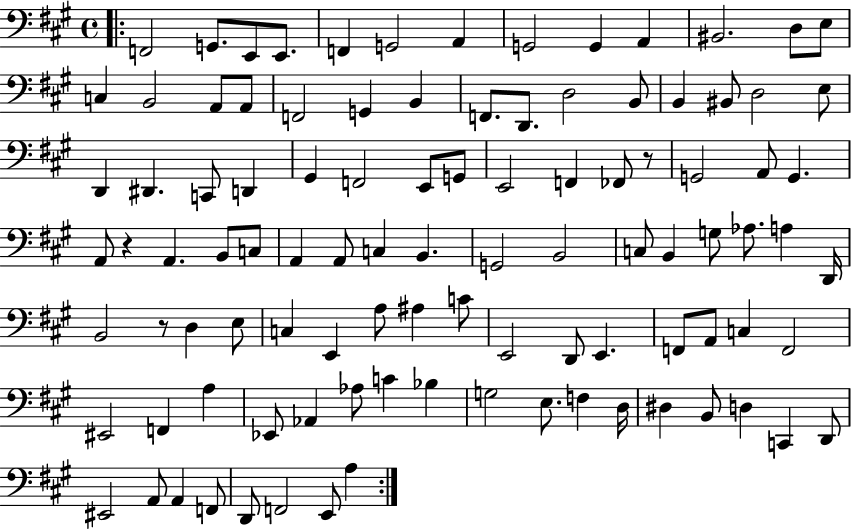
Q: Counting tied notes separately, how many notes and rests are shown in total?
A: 101